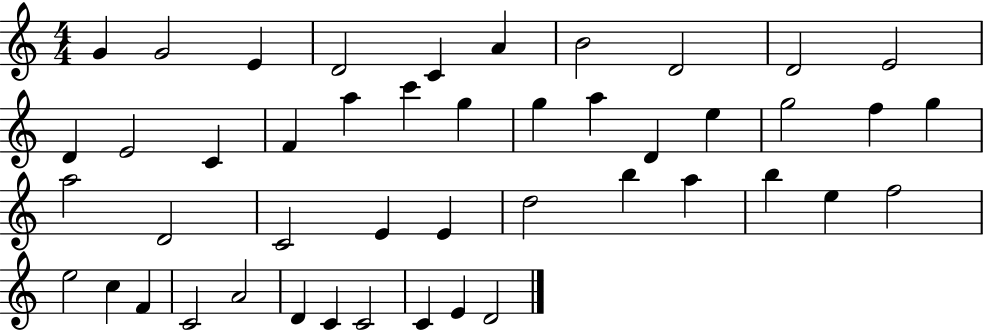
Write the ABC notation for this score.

X:1
T:
M:4/4
L:1/8
K:C
G2 G4 E2 | D4 C2 A2 | B4 D4 | D4 E4 |
D2 E4 C2 | F2 a2 c'2 g2 | g2 a2 D2 e2 | g4 f2 g2 |
a4 D4 | C4 E2 E2 | d4 b2 a2 | b2 e2 f4 |
e4 c2 F2 | C4 A4 | D2 C2 C4 | C2 E2 D4 |]